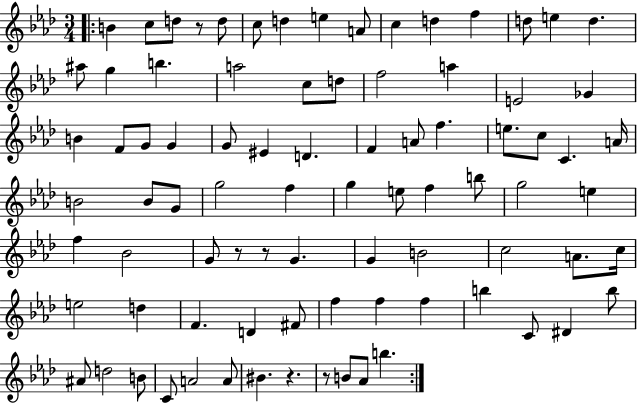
{
  \clef treble
  \numericTimeSignature
  \time 3/4
  \key aes \major
  \repeat volta 2 { \bar ".|:" b'4 c''8 d''8 r8 d''8 | c''8 d''4 e''4 a'8 | c''4 d''4 f''4 | d''8 e''4 d''4. | \break ais''8 g''4 b''4. | a''2 c''8 d''8 | f''2 a''4 | e'2 ges'4 | \break b'4 f'8 g'8 g'4 | g'8 eis'4 d'4. | f'4 a'8 f''4. | e''8. c''8 c'4. a'16 | \break b'2 b'8 g'8 | g''2 f''4 | g''4 e''8 f''4 b''8 | g''2 e''4 | \break f''4 bes'2 | g'8 r8 r8 g'4. | g'4 b'2 | c''2 a'8. c''16 | \break e''2 d''4 | f'4. d'4 fis'8 | f''4 f''4 f''4 | b''4 c'8 dis'4 b''8 | \break ais'8 d''2 b'8 | c'8 a'2 a'8 | bis'4. r4. | r8 b'8 aes'8 b''4. | \break }
}